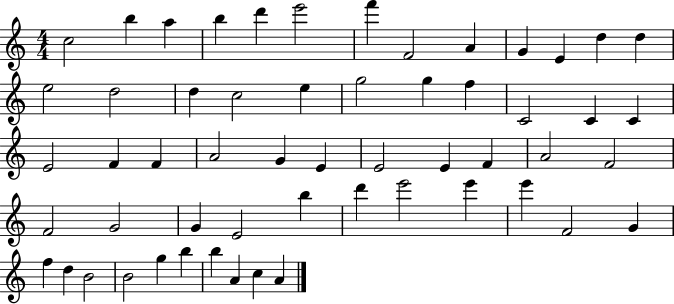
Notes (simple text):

C5/h B5/q A5/q B5/q D6/q E6/h F6/q F4/h A4/q G4/q E4/q D5/q D5/q E5/h D5/h D5/q C5/h E5/q G5/h G5/q F5/q C4/h C4/q C4/q E4/h F4/q F4/q A4/h G4/q E4/q E4/h E4/q F4/q A4/h F4/h F4/h G4/h G4/q E4/h B5/q D6/q E6/h E6/q E6/q F4/h G4/q F5/q D5/q B4/h B4/h G5/q B5/q B5/q A4/q C5/q A4/q